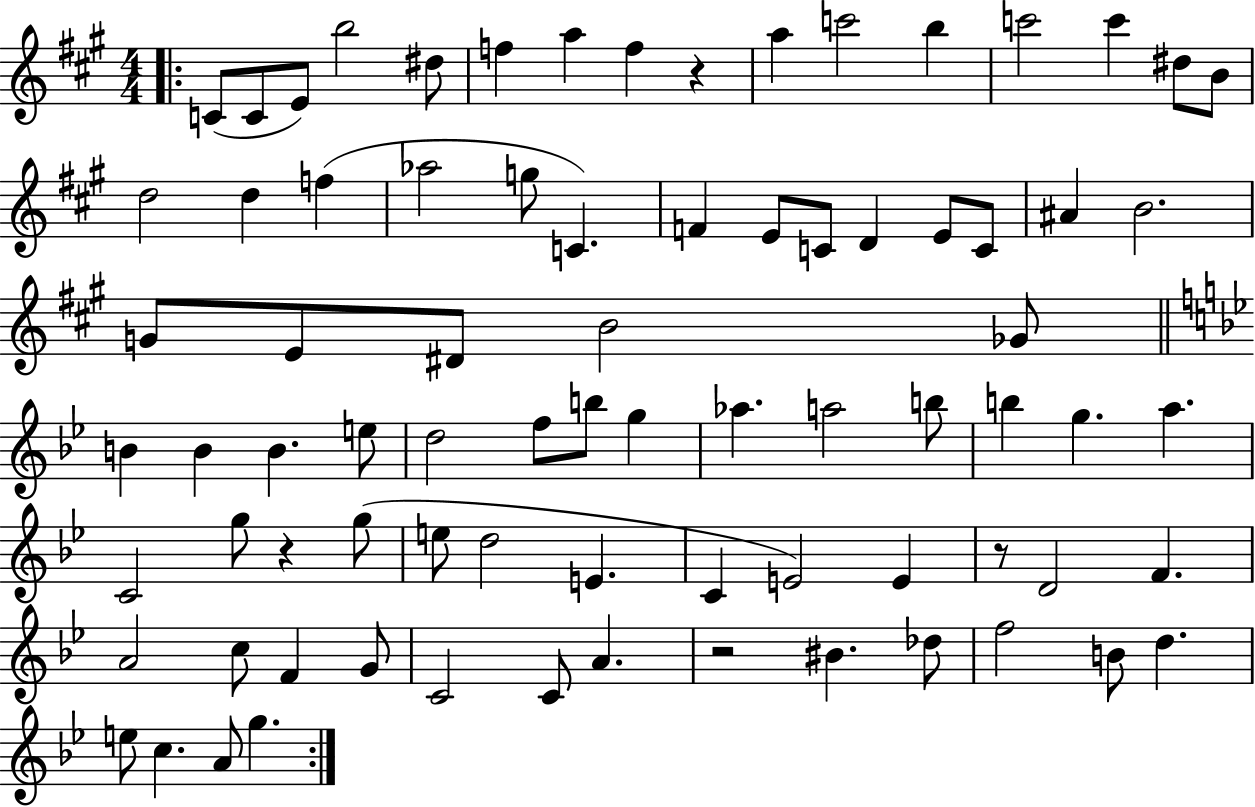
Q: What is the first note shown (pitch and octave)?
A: C4